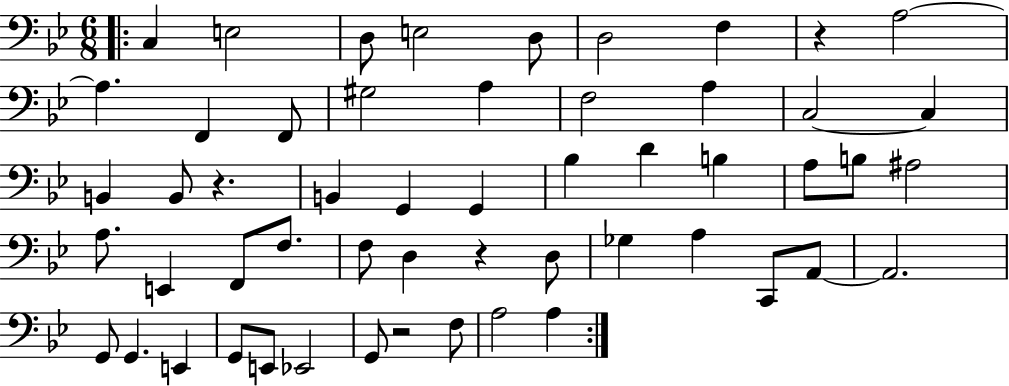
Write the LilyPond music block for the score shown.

{
  \clef bass
  \numericTimeSignature
  \time 6/8
  \key bes \major
  \repeat volta 2 { \bar ".|:" c4 e2 | d8 e2 d8 | d2 f4 | r4 a2~ | \break a4. f,4 f,8 | gis2 a4 | f2 a4 | c2~ c4 | \break b,4 b,8 r4. | b,4 g,4 g,4 | bes4 d'4 b4 | a8 b8 ais2 | \break a8. e,4 f,8 f8. | f8 d4 r4 d8 | ges4 a4 c,8 a,8~ | a,2. | \break g,8 g,4. e,4 | g,8 e,8 ees,2 | g,8 r2 f8 | a2 a4 | \break }
}